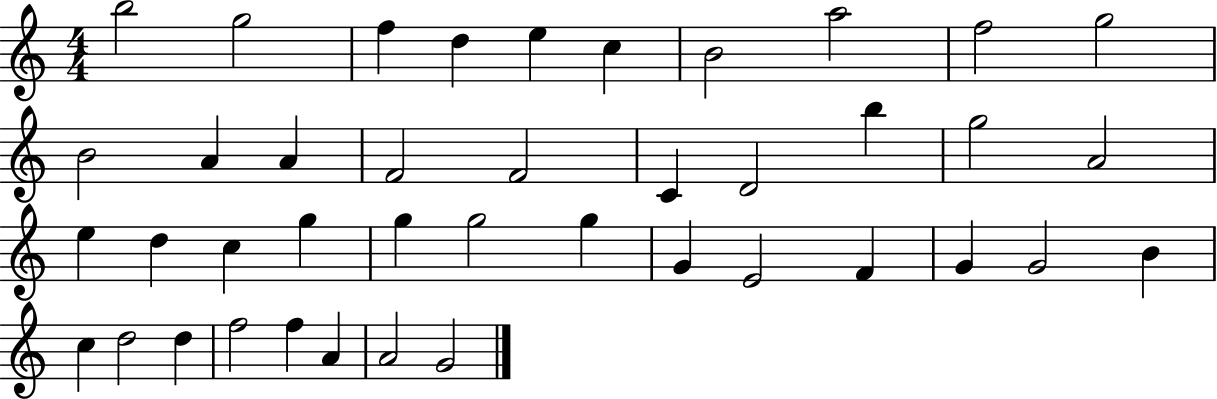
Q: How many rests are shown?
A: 0